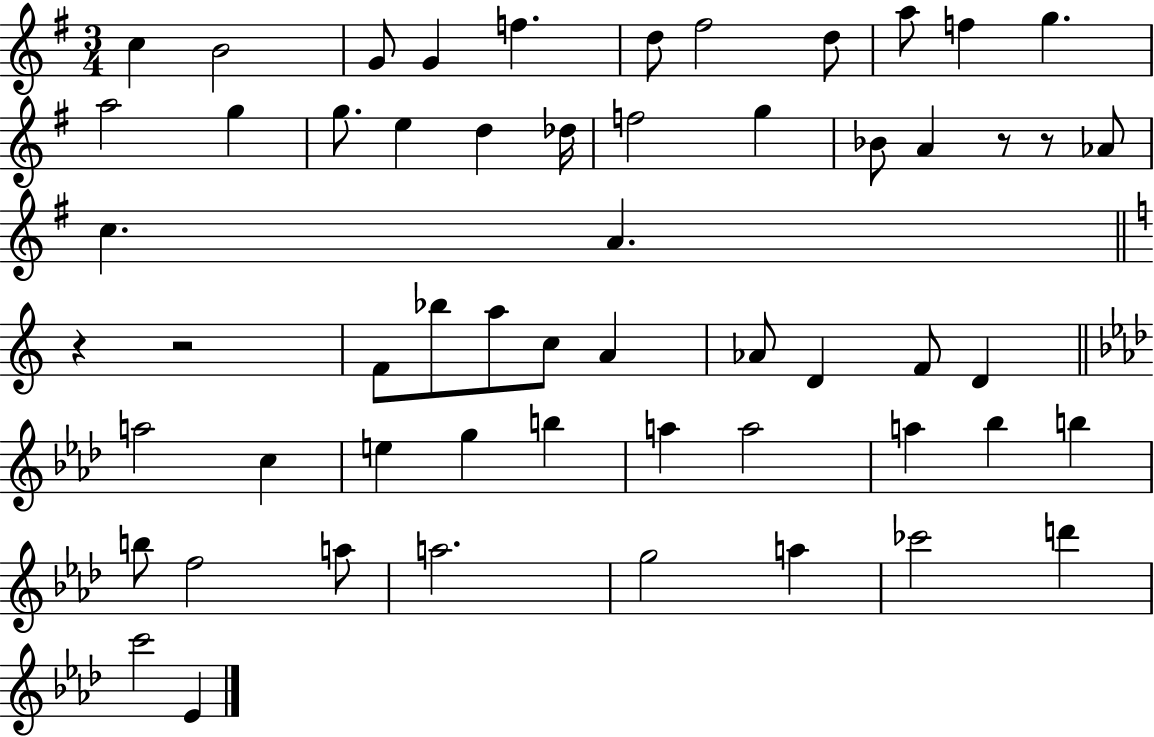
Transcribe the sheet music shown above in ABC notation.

X:1
T:
M:3/4
L:1/8
K:G
c2 B4 | G G2 =f3 | d f4 d | a =f2 g3 |
a4 g2 | g3/2 e2 d2 _d/2 | =f4 g2 | _B A2 z z _A |
c3 A3 ||
K:C
z2 z4 | F _b a c A2 | _A D2 F D2 ||
K:Fm
=a4 c2 | =e2 g2 =b2 | =a2 =a4 | =a2 b2 =b2 |
=b f4 =a | =a6 | g4 =a2 | _c'4 =d'2 |
c'4 E2 |]